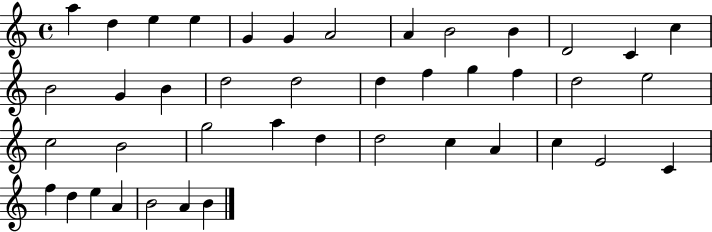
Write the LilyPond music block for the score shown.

{
  \clef treble
  \time 4/4
  \defaultTimeSignature
  \key c \major
  a''4 d''4 e''4 e''4 | g'4 g'4 a'2 | a'4 b'2 b'4 | d'2 c'4 c''4 | \break b'2 g'4 b'4 | d''2 d''2 | d''4 f''4 g''4 f''4 | d''2 e''2 | \break c''2 b'2 | g''2 a''4 d''4 | d''2 c''4 a'4 | c''4 e'2 c'4 | \break f''4 d''4 e''4 a'4 | b'2 a'4 b'4 | \bar "|."
}